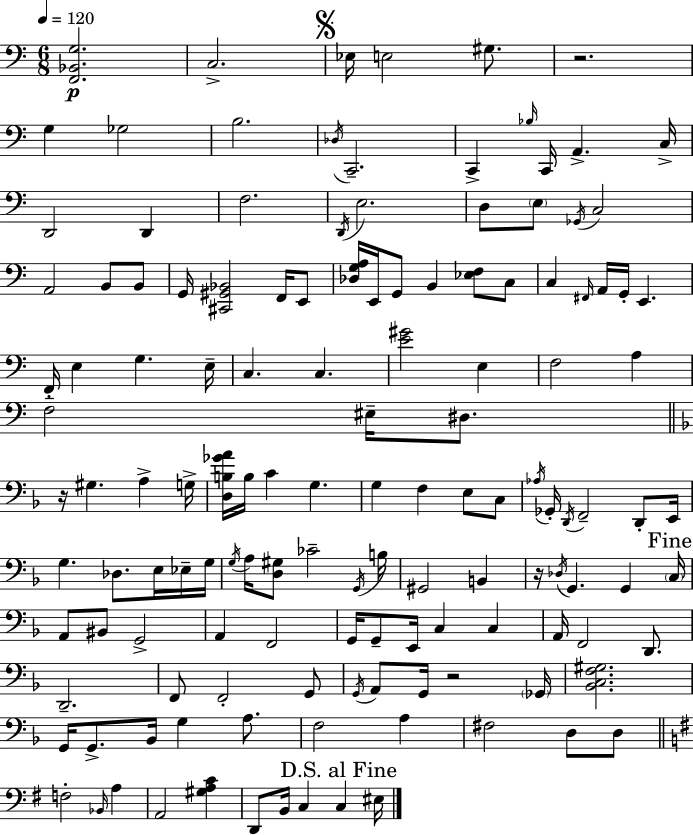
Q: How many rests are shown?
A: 4